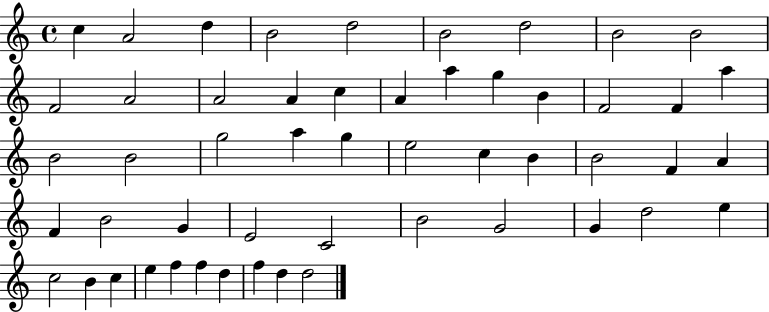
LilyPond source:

{
  \clef treble
  \time 4/4
  \defaultTimeSignature
  \key c \major
  c''4 a'2 d''4 | b'2 d''2 | b'2 d''2 | b'2 b'2 | \break f'2 a'2 | a'2 a'4 c''4 | a'4 a''4 g''4 b'4 | f'2 f'4 a''4 | \break b'2 b'2 | g''2 a''4 g''4 | e''2 c''4 b'4 | b'2 f'4 a'4 | \break f'4 b'2 g'4 | e'2 c'2 | b'2 g'2 | g'4 d''2 e''4 | \break c''2 b'4 c''4 | e''4 f''4 f''4 d''4 | f''4 d''4 d''2 | \bar "|."
}